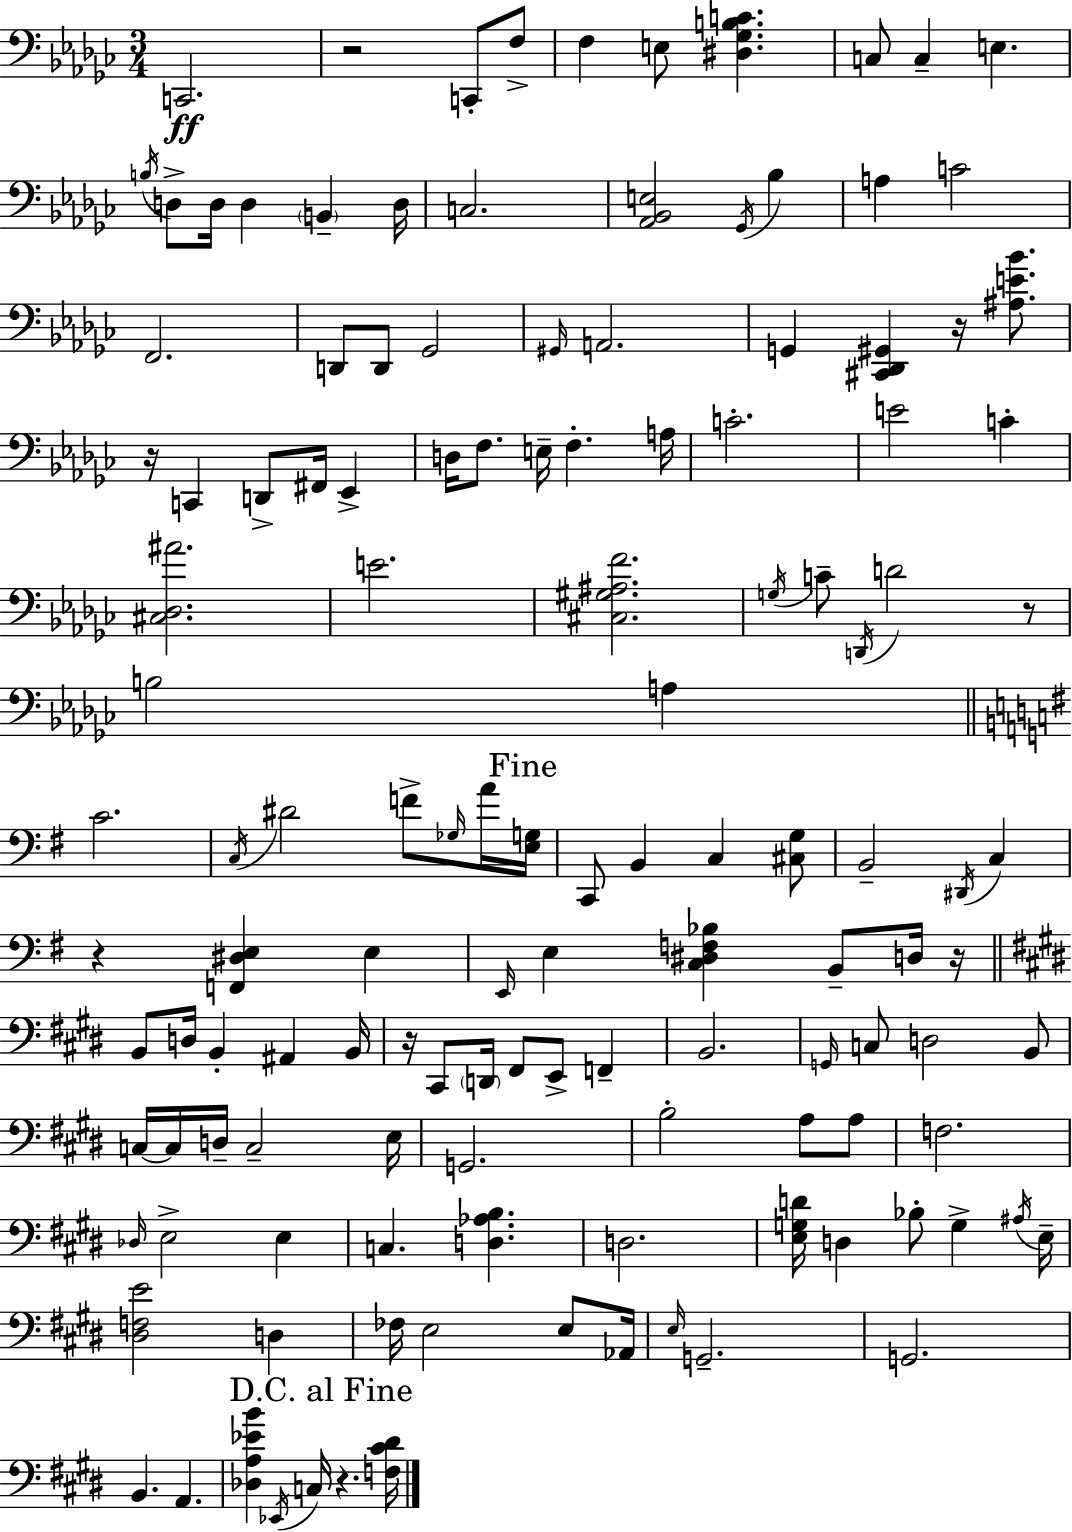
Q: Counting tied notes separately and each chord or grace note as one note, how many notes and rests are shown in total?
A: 132